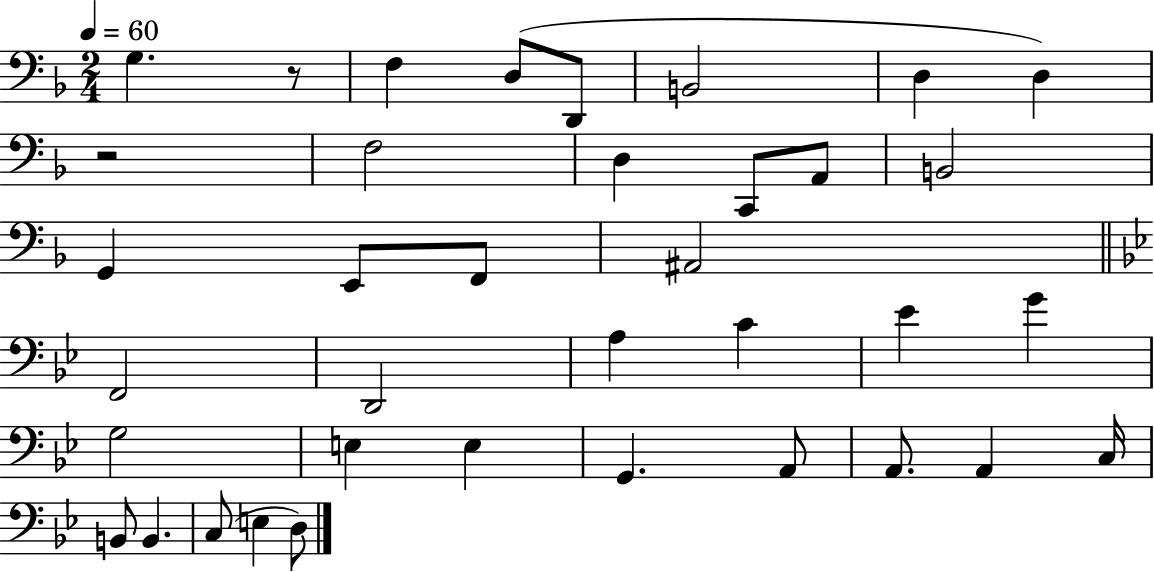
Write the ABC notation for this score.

X:1
T:
M:2/4
L:1/8
Q:1/4=60
K:F clef=bass
G,3 z | F,2 (D, D,, | =B,,4 | D,2 D,2) |
z4 | F,4 | D,2 C,, A,, | =B,,4 |
G,,2 E,, F,, | ^A,,4 ||
K:Bb clef=bass
F,,4 | D,,4 | A,2 C2 | E2 G2 |
G,4 | =E,2 =E,2 | G,,3 A,, | A,,3/2 A,,2 C,/2 |
=B,, =B,,3 | (C, =E,2 D,) |]